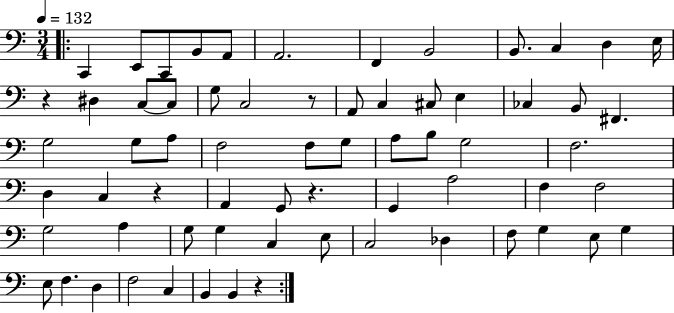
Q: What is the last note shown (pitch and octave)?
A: B2